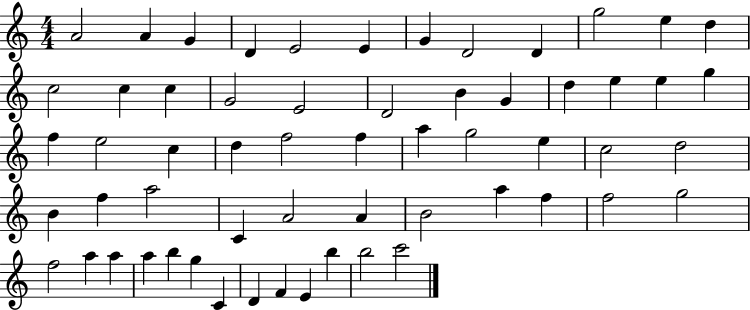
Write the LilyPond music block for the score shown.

{
  \clef treble
  \numericTimeSignature
  \time 4/4
  \key c \major
  a'2 a'4 g'4 | d'4 e'2 e'4 | g'4 d'2 d'4 | g''2 e''4 d''4 | \break c''2 c''4 c''4 | g'2 e'2 | d'2 b'4 g'4 | d''4 e''4 e''4 g''4 | \break f''4 e''2 c''4 | d''4 f''2 f''4 | a''4 g''2 e''4 | c''2 d''2 | \break b'4 f''4 a''2 | c'4 a'2 a'4 | b'2 a''4 f''4 | f''2 g''2 | \break f''2 a''4 a''4 | a''4 b''4 g''4 c'4 | d'4 f'4 e'4 b''4 | b''2 c'''2 | \break \bar "|."
}